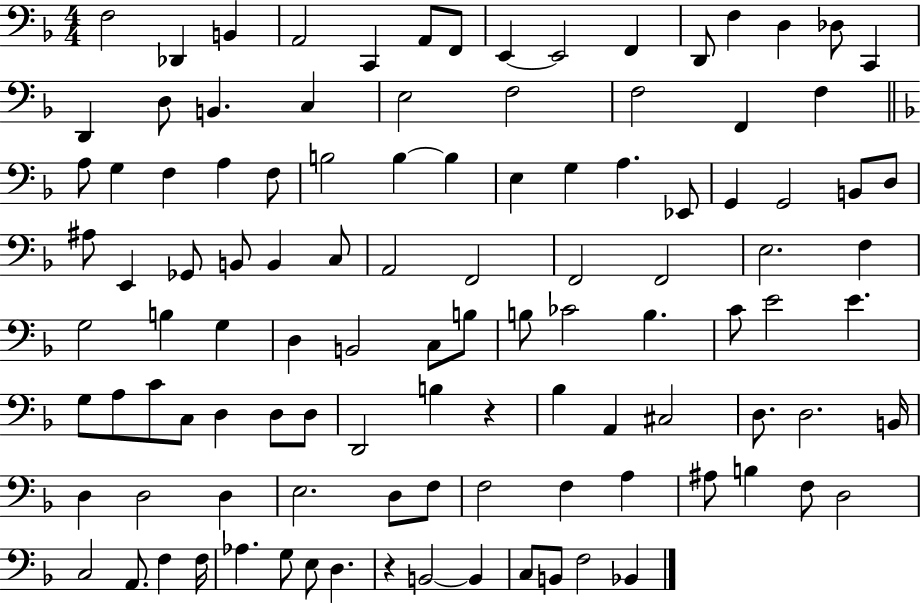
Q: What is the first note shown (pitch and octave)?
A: F3